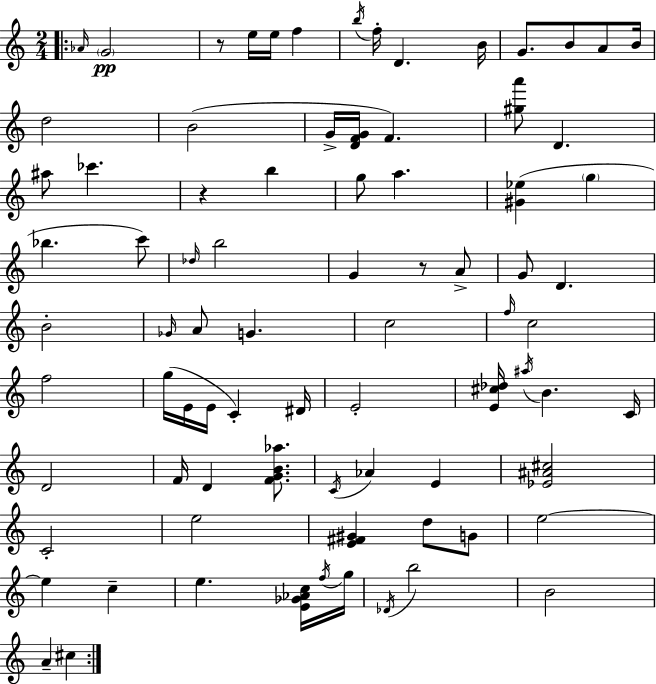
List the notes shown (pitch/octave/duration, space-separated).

{Ab4/s} G4/h R/e E5/s E5/s F5/q {B5/s} F5/s D4/q. B4/s G4/e. B4/e A4/e B4/s D5/h B4/h G4/s [D4,F4,G4]/s F4/q. [G#5,A6]/e D4/q. A#5/e Cb6/q. R/q B5/q G5/e A5/q. [G#4,Eb5]/q G5/q Bb5/q. C6/e {Db5/s} B5/h G4/q R/e A4/e G4/e D4/q. B4/h {Gb4/s} A4/e G4/q. C5/h {F5/s} C5/h F5/h G5/s E4/s E4/s C4/q D#4/s E4/h [E4,C#5,Db5]/s {A#5/s} B4/q. C4/s D4/h F4/s D4/q [F4,G4,B4,Ab5]/e. {C4/s} Ab4/q E4/q [Eb4,A#4,C#5]/h C4/h E5/h [E4,F#4,G#4]/q D5/e G4/e E5/h E5/q C5/q E5/q. [E4,Gb4,Ab4,C5]/s {F5/s} G5/s {Db4/s} B5/h B4/h A4/q C#5/q